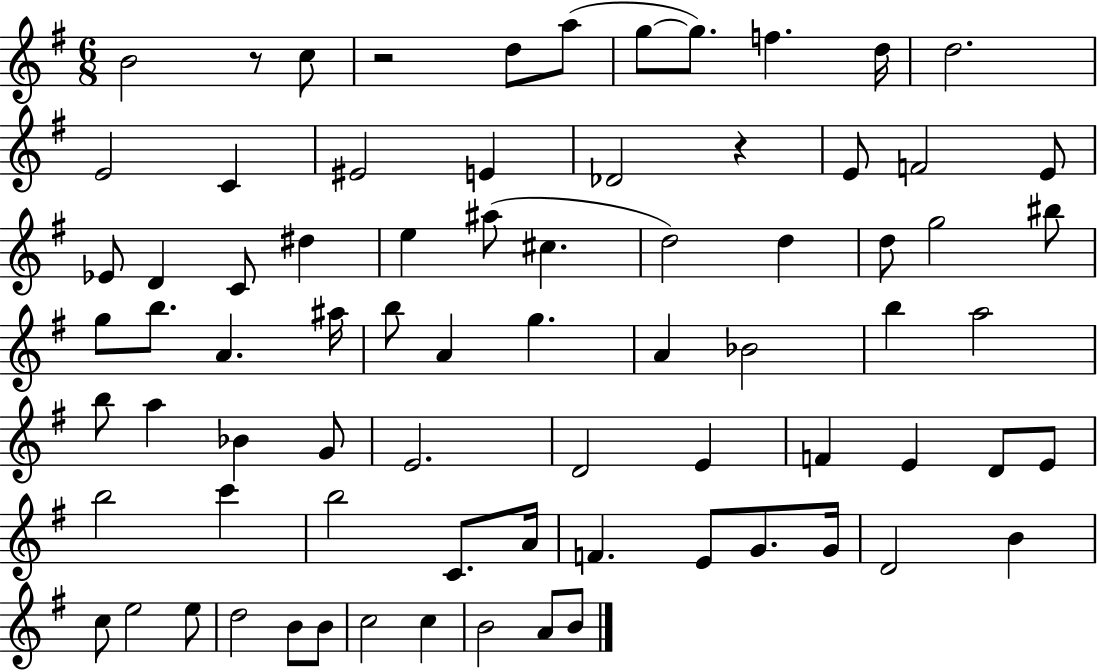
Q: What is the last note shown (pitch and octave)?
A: B4